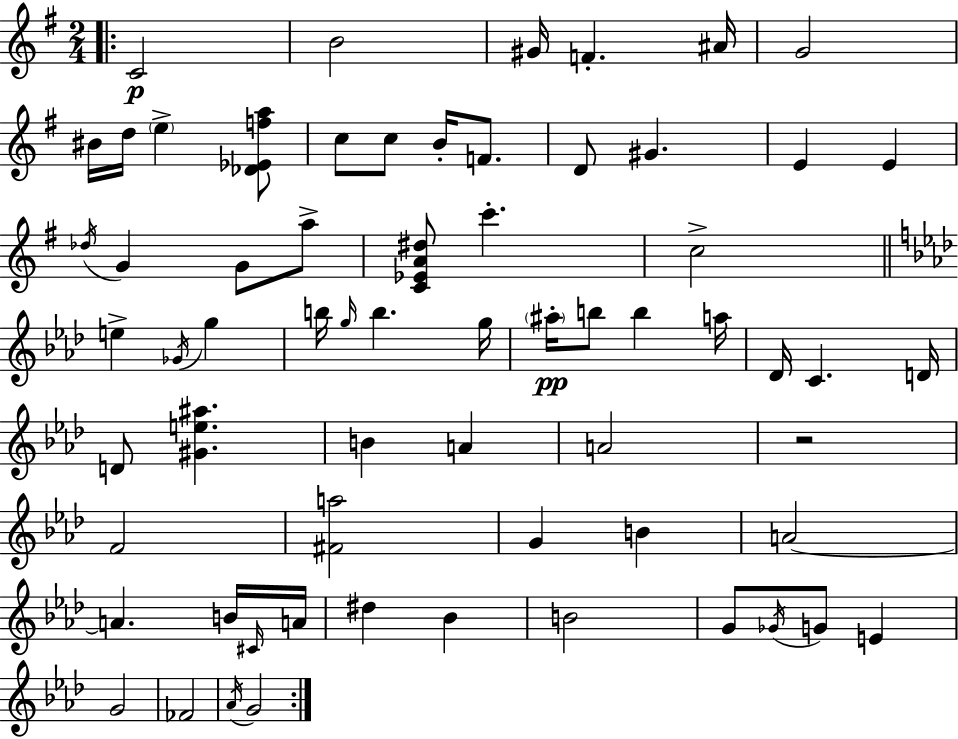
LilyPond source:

{
  \clef treble
  \numericTimeSignature
  \time 2/4
  \key g \major
  \repeat volta 2 { \bar ".|:" c'2\p | b'2 | gis'16 f'4.-. ais'16 | g'2 | \break bis'16 d''16 \parenthesize e''4-> <des' ees' f'' a''>8 | c''8 c''8 b'16-. f'8. | d'8 gis'4. | e'4 e'4 | \break \acciaccatura { des''16 } g'4 g'8 a''8-> | <c' ees' a' dis''>8 c'''4.-. | c''2-> | \bar "||" \break \key aes \major e''4-> \acciaccatura { ges'16 } g''4 | b''16 \grace { g''16 } b''4. g''16 | \parenthesize ais''16-.\pp b''8 b''4 a''16 | des'16 c'4. d'16 | \break d'8 <gis' e'' ais''>4. | b'4 a'4 | a'2 | r2 | \break f'2 | <fis' a''>2 | g'4 b'4 | a'2~ | \break a'4. b'16 \grace { cis'16 } a'16 | dis''4 bes'4 | b'2 | g'8 \acciaccatura { ges'16 } g'8 e'4 | \break g'2 | fes'2 | \acciaccatura { aes'16 } g'2 | }
}